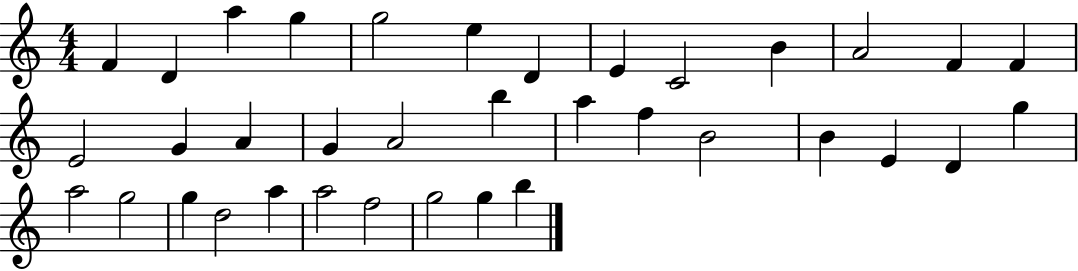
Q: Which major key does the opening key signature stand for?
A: C major